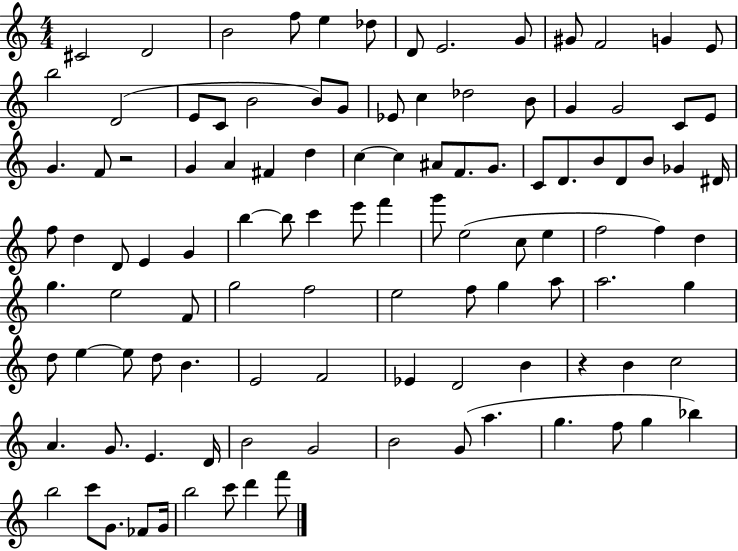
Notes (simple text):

C#4/h D4/h B4/h F5/e E5/q Db5/e D4/e E4/h. G4/e G#4/e F4/h G4/q E4/e B5/h D4/h E4/e C4/e B4/h B4/e G4/e Eb4/e C5/q Db5/h B4/e G4/q G4/h C4/e E4/e G4/q. F4/e R/h G4/q A4/q F#4/q D5/q C5/q C5/q A#4/e F4/e. G4/e. C4/e D4/e. B4/e D4/e B4/e Gb4/q D#4/s F5/e D5/q D4/e E4/q G4/q B5/q B5/e C6/q E6/e F6/q G6/e E5/h C5/e E5/q F5/h F5/q D5/q G5/q. E5/h F4/e G5/h F5/h E5/h F5/e G5/q A5/e A5/h. G5/q D5/e E5/q E5/e D5/e B4/q. E4/h F4/h Eb4/q D4/h B4/q R/q B4/q C5/h A4/q. G4/e. E4/q. D4/s B4/h G4/h B4/h G4/e A5/q. G5/q. F5/e G5/q Bb5/q B5/h C6/e G4/e. Fb4/e G4/s B5/h C6/e D6/q F6/e